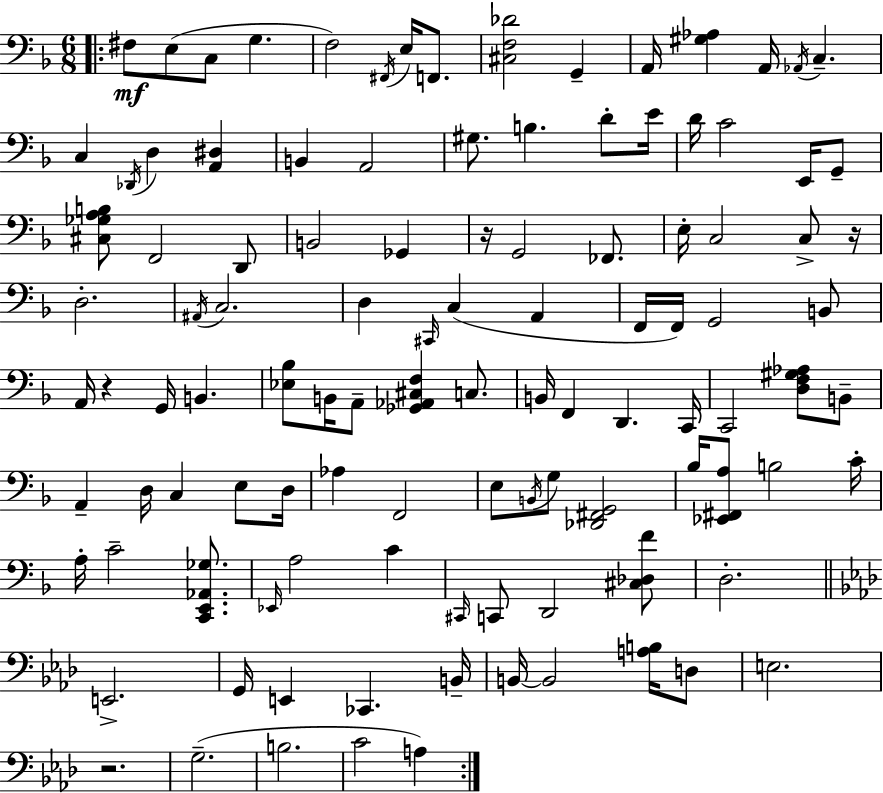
{
  \clef bass
  \numericTimeSignature
  \time 6/8
  \key d \minor
  \repeat volta 2 { \bar ".|:" fis8\mf e8( c8 g4. | f2) \acciaccatura { fis,16 } e16 f,8. | <cis f des'>2 g,4-- | a,16 <gis aes>4 a,16 \acciaccatura { aes,16 } c4.-- | \break c4 \acciaccatura { des,16 } d4 <a, dis>4 | b,4 a,2 | gis8. b4. d'8-. e'16 | d'16 c'2 e,16 g,8-- | \break <cis ges a b>8 f,2 d,8 | b,2 ges,4 | r16 g,2 fes,8. | e16-. c2 c8-> r16 | \break d2.-. | \acciaccatura { ais,16 } c2. | d4 \grace { cis,16 }( c4 a,4 | f,16 f,16) g,2 b,8 | \break a,16 r4 g,16 b,4. | <ees bes>8 b,16 a,8-- <ges, aes, cis f>4 c8. | b,16 f,4 d,4. c,16 | c,2 <d f gis aes>8 b,8-- | \break a,4-- d16 c4 e8 d16 | aes4 f,2 | e8 \acciaccatura { b,16 } g8 <des, fis, g,>2 | bes16 <ees, fis, a>8 b2 c'16-. | \break a16-. c'2-- <c, e, aes, ges>8. | \grace { ees,16 } a2 c'4 | \grace { cis,16 } c,8 d,2 <cis des f'>8 | d2.-. | \break \bar "||" \break \key aes \major e,2.-> | g,16 e,4 ces,4. b,16-- | b,16~ b,2 <a b>16 d8 | e2. | \break r2. | g2.--( | b2. | c'2 a4) | \break }
}